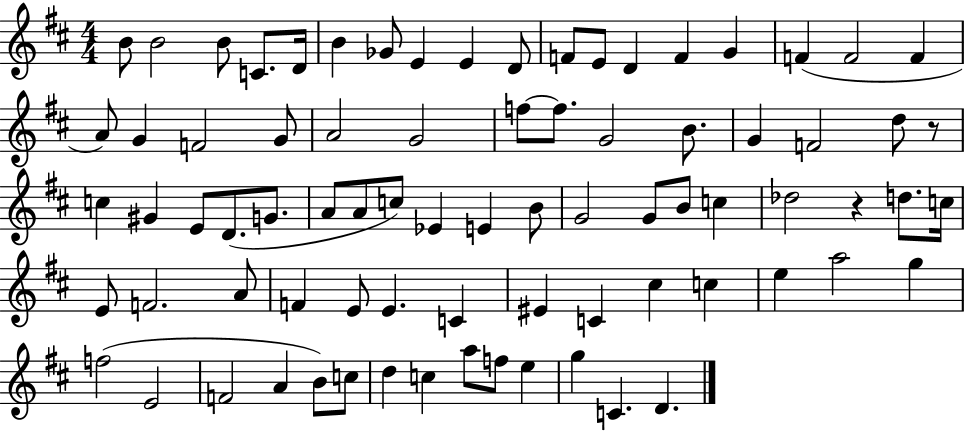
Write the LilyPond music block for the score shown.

{
  \clef treble
  \numericTimeSignature
  \time 4/4
  \key d \major
  b'8 b'2 b'8 c'8. d'16 | b'4 ges'8 e'4 e'4 d'8 | f'8 e'8 d'4 f'4 g'4 | f'4( f'2 f'4 | \break a'8) g'4 f'2 g'8 | a'2 g'2 | f''8~ f''8. g'2 b'8. | g'4 f'2 d''8 r8 | \break c''4 gis'4 e'8 d'8.( g'8. | a'8 a'8 c''8) ees'4 e'4 b'8 | g'2 g'8 b'8 c''4 | des''2 r4 d''8. c''16 | \break e'8 f'2. a'8 | f'4 e'8 e'4. c'4 | eis'4 c'4 cis''4 c''4 | e''4 a''2 g''4 | \break f''2( e'2 | f'2 a'4 b'8) c''8 | d''4 c''4 a''8 f''8 e''4 | g''4 c'4. d'4. | \break \bar "|."
}